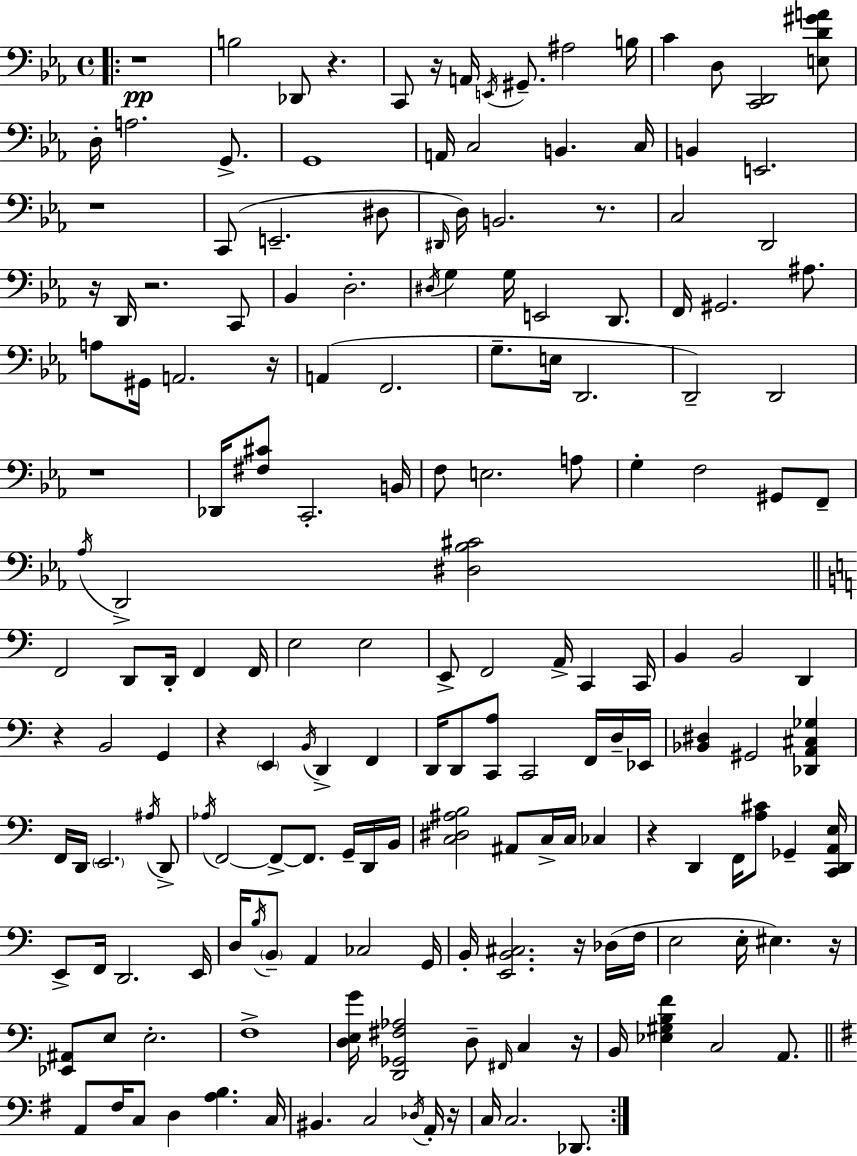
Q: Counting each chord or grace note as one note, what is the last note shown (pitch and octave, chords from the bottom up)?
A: Db2